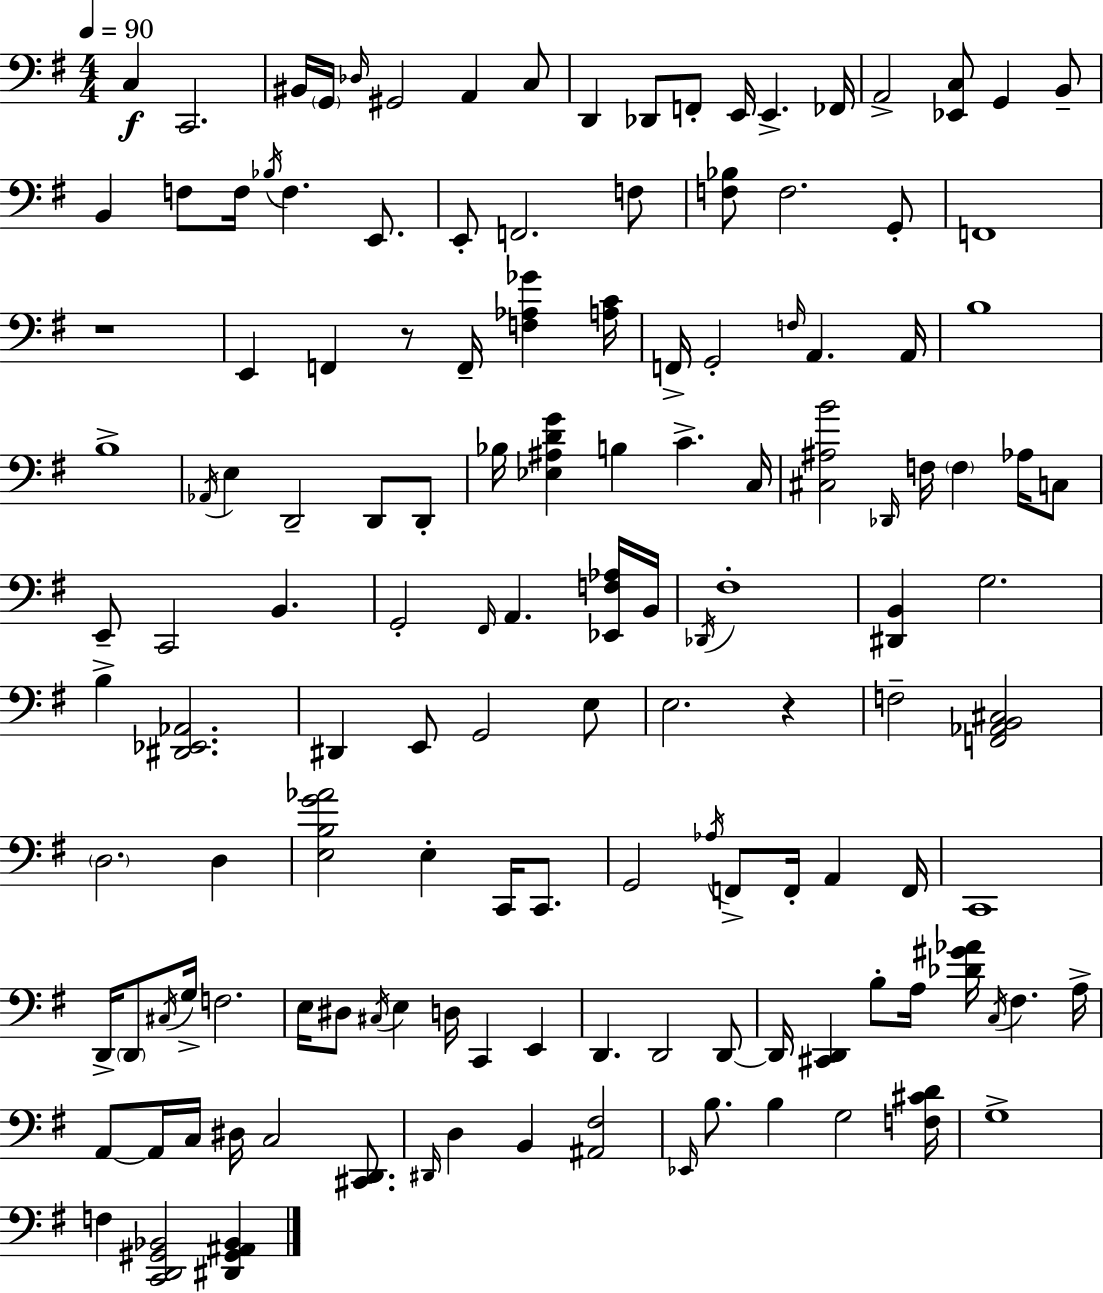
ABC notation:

X:1
T:
M:4/4
L:1/8
Q:1/4=90
K:G clef=bass
!f!C,2 C,,6 | ^B,,/2 G,,/2 {_D,/2} ^G,,4 A,,2 C, | D,,2 _D,, .=F,, E,,/2 !accent!E,,3 _F,,/2 | !accent!A,,4 [_E,,C,] G,,2 !tenuto!B,, |
B,,2 =F, =F,/2 {/_B,/2} =F,3 E,,3/2 | .E,, =F,,6 =F, | [=F,_B,] =F,6 .G,, | =F,,8 |
z8 | E,,2 =F,,2 z !tenuto!=F,,/2 [=F,_A,_G]2 [=A,C]/2 | !accent!=F,,/2 .G,,4 {=F,/2} A,,3 A,,/2 | B,8 |
!accent!B,8 | {/_A,,/2} E,2 !tenuto!D,,4 D,, .D,, | _B,/2 [_E,^A,DG]2 =B,2 !accent!C3 C,/2 | [^C,^A,B]4 {_D,,/2} =F,/2 =F,2 _A,/2 =C, |
!tenuto!E,, C,,4 B,,3 | .G,,4 {F,,/2} A,,3 [_E,,=F,_A,]/2 B,,/2 | {/_D,,/2} .F,8 | [^D,,B,,]2 G,6 |
!accent!B,2 [^D,,_E,,_A,,]6 | ^D,,2 E,, G,,4 E, | E,6 z2 | !tenuto!=F,4 [=F,,_A,,B,,^C,]4 |
D,6 D,2 | [E,B,G_A]4 .E,2 C,,/2 C,,3/2 | G,,4 {/_A,/2} !accent!=F,, .=F,,/2 =A,,2 =F,,/2 | C,,8 |
!accent!D,,/2 D,, {/^C,/2} !accent!G,/2 =F,6 | E,/2 ^D, {/^C,/2} E,2 =D,/2 =C,,2 E,,2 | D,,3 D,,4 D,,- | D,,/2 [^C,,D,,]2 .B, A,/2 [_D^G_A]/2 {/=C,/2} F,3 !accent!=A,/2 |
A,,- A,,/2 C,/2 ^D,/2 C,4 [^C,,=D,,]3/2 | {^D,,/2} =D,2 B,,2 [^A,,F,]4 | {_E,,/2} B,3/2 B,2 G,4 [=F,^CD]/2 | !accent!G,8 |
=F,2 [C,,D,,^G,,_B,,]4 [^D,,^G,,^A,,_B,,]2 |]